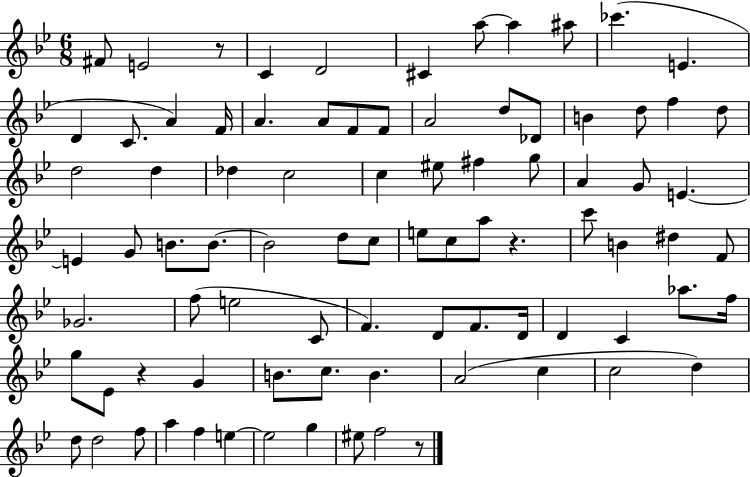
F#4/e E4/h R/e C4/q D4/h C#4/q A5/e A5/q A#5/e Cb6/q. E4/q. D4/q C4/e. A4/q F4/s A4/q. A4/e F4/e F4/e A4/h D5/e Db4/e B4/q D5/e F5/q D5/e D5/h D5/q Db5/q C5/h C5/q E#5/e F#5/q G5/e A4/q G4/e E4/q. E4/q G4/e B4/e. B4/e. B4/h D5/e C5/e E5/e C5/e A5/e R/q. C6/e B4/q D#5/q F4/e Gb4/h. F5/e E5/h C4/e F4/q. D4/e F4/e. D4/s D4/q C4/q Ab5/e. F5/s G5/e Eb4/e R/q G4/q B4/e. C5/e. B4/q. A4/h C5/q C5/h D5/q D5/e D5/h F5/e A5/q F5/q E5/q E5/h G5/q E#5/e F5/h R/e